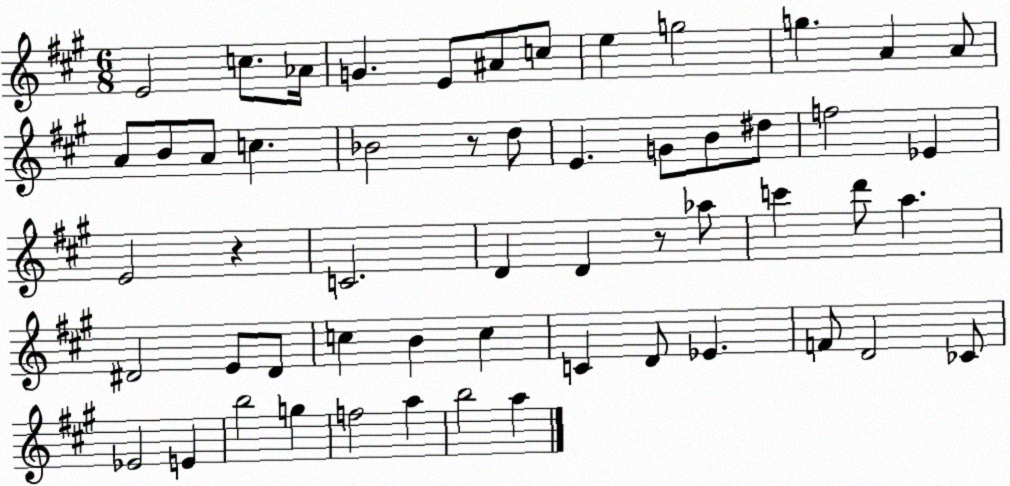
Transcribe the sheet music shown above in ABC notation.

X:1
T:
M:6/8
L:1/8
K:A
E4 =c3/2 _A/2 | =G3 E ^A =c | e2 =g4 | =g3 A2 A |
A B A =c3 | _B4 z d | E3 =G B ^d | =f4 _E2 |
E4 z2 | =C6 | D2 D2 z _a | =c'2 d' a3 |
^D4 E ^D | =c2 B2 =c2 | =C2 D _E3 | =F D4 _C |
_E4 =E2 | b4 =g2 | =f4 a2 | b4 a2 |]